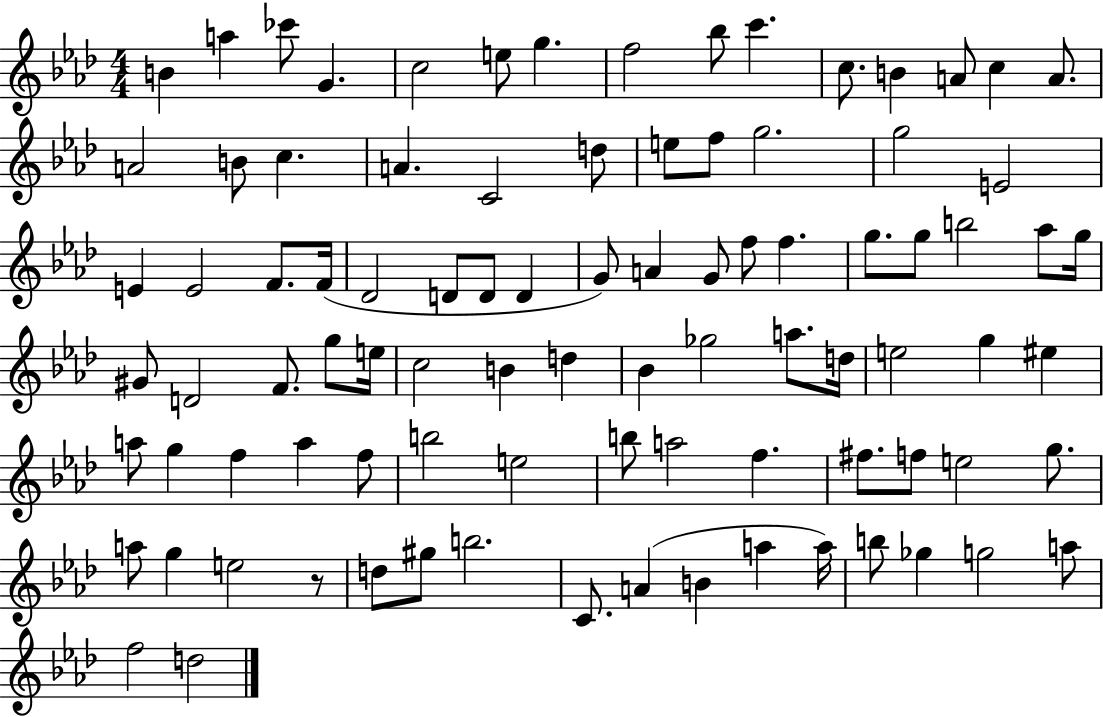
X:1
T:
M:4/4
L:1/8
K:Ab
=B2 =a2 _c' G3 | c4 =e g3 | f4 b c'3 | c3/2 =B2 =A c2 =A3/2 |
=A4 =B c3 | =A3 C4 =d | =e f g6 | g4 =E4 |
=E2 =E4 F3/2 (F/2 | D4 =D =D =D2 | G) =A2 G f f3 | g3/2 g =b4 a g/2 |
^G =D4 F3/2 =g =e/2 | c4 =B2 =d2 | B2 _g4 =a3/2 =d/2 | =e4 g2 ^e2 |
=a g2 f2 =a2 f | =b4 =e4 | =b =a4 f3 | ^f3/2 =f =e4 g3/2 |
=a g2 =e4 z | =d ^g =b6 | C3/2 (=A2 =B2 =a2 =a/2) | =b _g2 =g4 =a |
f4 =d4 |]